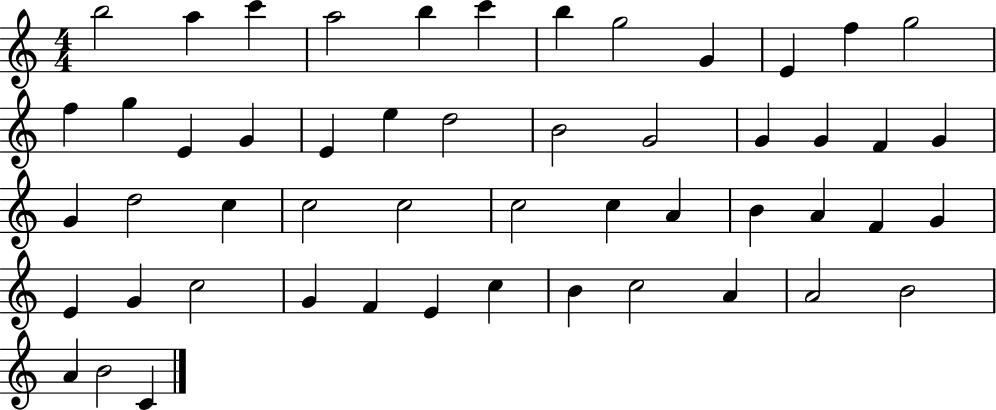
B5/h A5/q C6/q A5/h B5/q C6/q B5/q G5/h G4/q E4/q F5/q G5/h F5/q G5/q E4/q G4/q E4/q E5/q D5/h B4/h G4/h G4/q G4/q F4/q G4/q G4/q D5/h C5/q C5/h C5/h C5/h C5/q A4/q B4/q A4/q F4/q G4/q E4/q G4/q C5/h G4/q F4/q E4/q C5/q B4/q C5/h A4/q A4/h B4/h A4/q B4/h C4/q